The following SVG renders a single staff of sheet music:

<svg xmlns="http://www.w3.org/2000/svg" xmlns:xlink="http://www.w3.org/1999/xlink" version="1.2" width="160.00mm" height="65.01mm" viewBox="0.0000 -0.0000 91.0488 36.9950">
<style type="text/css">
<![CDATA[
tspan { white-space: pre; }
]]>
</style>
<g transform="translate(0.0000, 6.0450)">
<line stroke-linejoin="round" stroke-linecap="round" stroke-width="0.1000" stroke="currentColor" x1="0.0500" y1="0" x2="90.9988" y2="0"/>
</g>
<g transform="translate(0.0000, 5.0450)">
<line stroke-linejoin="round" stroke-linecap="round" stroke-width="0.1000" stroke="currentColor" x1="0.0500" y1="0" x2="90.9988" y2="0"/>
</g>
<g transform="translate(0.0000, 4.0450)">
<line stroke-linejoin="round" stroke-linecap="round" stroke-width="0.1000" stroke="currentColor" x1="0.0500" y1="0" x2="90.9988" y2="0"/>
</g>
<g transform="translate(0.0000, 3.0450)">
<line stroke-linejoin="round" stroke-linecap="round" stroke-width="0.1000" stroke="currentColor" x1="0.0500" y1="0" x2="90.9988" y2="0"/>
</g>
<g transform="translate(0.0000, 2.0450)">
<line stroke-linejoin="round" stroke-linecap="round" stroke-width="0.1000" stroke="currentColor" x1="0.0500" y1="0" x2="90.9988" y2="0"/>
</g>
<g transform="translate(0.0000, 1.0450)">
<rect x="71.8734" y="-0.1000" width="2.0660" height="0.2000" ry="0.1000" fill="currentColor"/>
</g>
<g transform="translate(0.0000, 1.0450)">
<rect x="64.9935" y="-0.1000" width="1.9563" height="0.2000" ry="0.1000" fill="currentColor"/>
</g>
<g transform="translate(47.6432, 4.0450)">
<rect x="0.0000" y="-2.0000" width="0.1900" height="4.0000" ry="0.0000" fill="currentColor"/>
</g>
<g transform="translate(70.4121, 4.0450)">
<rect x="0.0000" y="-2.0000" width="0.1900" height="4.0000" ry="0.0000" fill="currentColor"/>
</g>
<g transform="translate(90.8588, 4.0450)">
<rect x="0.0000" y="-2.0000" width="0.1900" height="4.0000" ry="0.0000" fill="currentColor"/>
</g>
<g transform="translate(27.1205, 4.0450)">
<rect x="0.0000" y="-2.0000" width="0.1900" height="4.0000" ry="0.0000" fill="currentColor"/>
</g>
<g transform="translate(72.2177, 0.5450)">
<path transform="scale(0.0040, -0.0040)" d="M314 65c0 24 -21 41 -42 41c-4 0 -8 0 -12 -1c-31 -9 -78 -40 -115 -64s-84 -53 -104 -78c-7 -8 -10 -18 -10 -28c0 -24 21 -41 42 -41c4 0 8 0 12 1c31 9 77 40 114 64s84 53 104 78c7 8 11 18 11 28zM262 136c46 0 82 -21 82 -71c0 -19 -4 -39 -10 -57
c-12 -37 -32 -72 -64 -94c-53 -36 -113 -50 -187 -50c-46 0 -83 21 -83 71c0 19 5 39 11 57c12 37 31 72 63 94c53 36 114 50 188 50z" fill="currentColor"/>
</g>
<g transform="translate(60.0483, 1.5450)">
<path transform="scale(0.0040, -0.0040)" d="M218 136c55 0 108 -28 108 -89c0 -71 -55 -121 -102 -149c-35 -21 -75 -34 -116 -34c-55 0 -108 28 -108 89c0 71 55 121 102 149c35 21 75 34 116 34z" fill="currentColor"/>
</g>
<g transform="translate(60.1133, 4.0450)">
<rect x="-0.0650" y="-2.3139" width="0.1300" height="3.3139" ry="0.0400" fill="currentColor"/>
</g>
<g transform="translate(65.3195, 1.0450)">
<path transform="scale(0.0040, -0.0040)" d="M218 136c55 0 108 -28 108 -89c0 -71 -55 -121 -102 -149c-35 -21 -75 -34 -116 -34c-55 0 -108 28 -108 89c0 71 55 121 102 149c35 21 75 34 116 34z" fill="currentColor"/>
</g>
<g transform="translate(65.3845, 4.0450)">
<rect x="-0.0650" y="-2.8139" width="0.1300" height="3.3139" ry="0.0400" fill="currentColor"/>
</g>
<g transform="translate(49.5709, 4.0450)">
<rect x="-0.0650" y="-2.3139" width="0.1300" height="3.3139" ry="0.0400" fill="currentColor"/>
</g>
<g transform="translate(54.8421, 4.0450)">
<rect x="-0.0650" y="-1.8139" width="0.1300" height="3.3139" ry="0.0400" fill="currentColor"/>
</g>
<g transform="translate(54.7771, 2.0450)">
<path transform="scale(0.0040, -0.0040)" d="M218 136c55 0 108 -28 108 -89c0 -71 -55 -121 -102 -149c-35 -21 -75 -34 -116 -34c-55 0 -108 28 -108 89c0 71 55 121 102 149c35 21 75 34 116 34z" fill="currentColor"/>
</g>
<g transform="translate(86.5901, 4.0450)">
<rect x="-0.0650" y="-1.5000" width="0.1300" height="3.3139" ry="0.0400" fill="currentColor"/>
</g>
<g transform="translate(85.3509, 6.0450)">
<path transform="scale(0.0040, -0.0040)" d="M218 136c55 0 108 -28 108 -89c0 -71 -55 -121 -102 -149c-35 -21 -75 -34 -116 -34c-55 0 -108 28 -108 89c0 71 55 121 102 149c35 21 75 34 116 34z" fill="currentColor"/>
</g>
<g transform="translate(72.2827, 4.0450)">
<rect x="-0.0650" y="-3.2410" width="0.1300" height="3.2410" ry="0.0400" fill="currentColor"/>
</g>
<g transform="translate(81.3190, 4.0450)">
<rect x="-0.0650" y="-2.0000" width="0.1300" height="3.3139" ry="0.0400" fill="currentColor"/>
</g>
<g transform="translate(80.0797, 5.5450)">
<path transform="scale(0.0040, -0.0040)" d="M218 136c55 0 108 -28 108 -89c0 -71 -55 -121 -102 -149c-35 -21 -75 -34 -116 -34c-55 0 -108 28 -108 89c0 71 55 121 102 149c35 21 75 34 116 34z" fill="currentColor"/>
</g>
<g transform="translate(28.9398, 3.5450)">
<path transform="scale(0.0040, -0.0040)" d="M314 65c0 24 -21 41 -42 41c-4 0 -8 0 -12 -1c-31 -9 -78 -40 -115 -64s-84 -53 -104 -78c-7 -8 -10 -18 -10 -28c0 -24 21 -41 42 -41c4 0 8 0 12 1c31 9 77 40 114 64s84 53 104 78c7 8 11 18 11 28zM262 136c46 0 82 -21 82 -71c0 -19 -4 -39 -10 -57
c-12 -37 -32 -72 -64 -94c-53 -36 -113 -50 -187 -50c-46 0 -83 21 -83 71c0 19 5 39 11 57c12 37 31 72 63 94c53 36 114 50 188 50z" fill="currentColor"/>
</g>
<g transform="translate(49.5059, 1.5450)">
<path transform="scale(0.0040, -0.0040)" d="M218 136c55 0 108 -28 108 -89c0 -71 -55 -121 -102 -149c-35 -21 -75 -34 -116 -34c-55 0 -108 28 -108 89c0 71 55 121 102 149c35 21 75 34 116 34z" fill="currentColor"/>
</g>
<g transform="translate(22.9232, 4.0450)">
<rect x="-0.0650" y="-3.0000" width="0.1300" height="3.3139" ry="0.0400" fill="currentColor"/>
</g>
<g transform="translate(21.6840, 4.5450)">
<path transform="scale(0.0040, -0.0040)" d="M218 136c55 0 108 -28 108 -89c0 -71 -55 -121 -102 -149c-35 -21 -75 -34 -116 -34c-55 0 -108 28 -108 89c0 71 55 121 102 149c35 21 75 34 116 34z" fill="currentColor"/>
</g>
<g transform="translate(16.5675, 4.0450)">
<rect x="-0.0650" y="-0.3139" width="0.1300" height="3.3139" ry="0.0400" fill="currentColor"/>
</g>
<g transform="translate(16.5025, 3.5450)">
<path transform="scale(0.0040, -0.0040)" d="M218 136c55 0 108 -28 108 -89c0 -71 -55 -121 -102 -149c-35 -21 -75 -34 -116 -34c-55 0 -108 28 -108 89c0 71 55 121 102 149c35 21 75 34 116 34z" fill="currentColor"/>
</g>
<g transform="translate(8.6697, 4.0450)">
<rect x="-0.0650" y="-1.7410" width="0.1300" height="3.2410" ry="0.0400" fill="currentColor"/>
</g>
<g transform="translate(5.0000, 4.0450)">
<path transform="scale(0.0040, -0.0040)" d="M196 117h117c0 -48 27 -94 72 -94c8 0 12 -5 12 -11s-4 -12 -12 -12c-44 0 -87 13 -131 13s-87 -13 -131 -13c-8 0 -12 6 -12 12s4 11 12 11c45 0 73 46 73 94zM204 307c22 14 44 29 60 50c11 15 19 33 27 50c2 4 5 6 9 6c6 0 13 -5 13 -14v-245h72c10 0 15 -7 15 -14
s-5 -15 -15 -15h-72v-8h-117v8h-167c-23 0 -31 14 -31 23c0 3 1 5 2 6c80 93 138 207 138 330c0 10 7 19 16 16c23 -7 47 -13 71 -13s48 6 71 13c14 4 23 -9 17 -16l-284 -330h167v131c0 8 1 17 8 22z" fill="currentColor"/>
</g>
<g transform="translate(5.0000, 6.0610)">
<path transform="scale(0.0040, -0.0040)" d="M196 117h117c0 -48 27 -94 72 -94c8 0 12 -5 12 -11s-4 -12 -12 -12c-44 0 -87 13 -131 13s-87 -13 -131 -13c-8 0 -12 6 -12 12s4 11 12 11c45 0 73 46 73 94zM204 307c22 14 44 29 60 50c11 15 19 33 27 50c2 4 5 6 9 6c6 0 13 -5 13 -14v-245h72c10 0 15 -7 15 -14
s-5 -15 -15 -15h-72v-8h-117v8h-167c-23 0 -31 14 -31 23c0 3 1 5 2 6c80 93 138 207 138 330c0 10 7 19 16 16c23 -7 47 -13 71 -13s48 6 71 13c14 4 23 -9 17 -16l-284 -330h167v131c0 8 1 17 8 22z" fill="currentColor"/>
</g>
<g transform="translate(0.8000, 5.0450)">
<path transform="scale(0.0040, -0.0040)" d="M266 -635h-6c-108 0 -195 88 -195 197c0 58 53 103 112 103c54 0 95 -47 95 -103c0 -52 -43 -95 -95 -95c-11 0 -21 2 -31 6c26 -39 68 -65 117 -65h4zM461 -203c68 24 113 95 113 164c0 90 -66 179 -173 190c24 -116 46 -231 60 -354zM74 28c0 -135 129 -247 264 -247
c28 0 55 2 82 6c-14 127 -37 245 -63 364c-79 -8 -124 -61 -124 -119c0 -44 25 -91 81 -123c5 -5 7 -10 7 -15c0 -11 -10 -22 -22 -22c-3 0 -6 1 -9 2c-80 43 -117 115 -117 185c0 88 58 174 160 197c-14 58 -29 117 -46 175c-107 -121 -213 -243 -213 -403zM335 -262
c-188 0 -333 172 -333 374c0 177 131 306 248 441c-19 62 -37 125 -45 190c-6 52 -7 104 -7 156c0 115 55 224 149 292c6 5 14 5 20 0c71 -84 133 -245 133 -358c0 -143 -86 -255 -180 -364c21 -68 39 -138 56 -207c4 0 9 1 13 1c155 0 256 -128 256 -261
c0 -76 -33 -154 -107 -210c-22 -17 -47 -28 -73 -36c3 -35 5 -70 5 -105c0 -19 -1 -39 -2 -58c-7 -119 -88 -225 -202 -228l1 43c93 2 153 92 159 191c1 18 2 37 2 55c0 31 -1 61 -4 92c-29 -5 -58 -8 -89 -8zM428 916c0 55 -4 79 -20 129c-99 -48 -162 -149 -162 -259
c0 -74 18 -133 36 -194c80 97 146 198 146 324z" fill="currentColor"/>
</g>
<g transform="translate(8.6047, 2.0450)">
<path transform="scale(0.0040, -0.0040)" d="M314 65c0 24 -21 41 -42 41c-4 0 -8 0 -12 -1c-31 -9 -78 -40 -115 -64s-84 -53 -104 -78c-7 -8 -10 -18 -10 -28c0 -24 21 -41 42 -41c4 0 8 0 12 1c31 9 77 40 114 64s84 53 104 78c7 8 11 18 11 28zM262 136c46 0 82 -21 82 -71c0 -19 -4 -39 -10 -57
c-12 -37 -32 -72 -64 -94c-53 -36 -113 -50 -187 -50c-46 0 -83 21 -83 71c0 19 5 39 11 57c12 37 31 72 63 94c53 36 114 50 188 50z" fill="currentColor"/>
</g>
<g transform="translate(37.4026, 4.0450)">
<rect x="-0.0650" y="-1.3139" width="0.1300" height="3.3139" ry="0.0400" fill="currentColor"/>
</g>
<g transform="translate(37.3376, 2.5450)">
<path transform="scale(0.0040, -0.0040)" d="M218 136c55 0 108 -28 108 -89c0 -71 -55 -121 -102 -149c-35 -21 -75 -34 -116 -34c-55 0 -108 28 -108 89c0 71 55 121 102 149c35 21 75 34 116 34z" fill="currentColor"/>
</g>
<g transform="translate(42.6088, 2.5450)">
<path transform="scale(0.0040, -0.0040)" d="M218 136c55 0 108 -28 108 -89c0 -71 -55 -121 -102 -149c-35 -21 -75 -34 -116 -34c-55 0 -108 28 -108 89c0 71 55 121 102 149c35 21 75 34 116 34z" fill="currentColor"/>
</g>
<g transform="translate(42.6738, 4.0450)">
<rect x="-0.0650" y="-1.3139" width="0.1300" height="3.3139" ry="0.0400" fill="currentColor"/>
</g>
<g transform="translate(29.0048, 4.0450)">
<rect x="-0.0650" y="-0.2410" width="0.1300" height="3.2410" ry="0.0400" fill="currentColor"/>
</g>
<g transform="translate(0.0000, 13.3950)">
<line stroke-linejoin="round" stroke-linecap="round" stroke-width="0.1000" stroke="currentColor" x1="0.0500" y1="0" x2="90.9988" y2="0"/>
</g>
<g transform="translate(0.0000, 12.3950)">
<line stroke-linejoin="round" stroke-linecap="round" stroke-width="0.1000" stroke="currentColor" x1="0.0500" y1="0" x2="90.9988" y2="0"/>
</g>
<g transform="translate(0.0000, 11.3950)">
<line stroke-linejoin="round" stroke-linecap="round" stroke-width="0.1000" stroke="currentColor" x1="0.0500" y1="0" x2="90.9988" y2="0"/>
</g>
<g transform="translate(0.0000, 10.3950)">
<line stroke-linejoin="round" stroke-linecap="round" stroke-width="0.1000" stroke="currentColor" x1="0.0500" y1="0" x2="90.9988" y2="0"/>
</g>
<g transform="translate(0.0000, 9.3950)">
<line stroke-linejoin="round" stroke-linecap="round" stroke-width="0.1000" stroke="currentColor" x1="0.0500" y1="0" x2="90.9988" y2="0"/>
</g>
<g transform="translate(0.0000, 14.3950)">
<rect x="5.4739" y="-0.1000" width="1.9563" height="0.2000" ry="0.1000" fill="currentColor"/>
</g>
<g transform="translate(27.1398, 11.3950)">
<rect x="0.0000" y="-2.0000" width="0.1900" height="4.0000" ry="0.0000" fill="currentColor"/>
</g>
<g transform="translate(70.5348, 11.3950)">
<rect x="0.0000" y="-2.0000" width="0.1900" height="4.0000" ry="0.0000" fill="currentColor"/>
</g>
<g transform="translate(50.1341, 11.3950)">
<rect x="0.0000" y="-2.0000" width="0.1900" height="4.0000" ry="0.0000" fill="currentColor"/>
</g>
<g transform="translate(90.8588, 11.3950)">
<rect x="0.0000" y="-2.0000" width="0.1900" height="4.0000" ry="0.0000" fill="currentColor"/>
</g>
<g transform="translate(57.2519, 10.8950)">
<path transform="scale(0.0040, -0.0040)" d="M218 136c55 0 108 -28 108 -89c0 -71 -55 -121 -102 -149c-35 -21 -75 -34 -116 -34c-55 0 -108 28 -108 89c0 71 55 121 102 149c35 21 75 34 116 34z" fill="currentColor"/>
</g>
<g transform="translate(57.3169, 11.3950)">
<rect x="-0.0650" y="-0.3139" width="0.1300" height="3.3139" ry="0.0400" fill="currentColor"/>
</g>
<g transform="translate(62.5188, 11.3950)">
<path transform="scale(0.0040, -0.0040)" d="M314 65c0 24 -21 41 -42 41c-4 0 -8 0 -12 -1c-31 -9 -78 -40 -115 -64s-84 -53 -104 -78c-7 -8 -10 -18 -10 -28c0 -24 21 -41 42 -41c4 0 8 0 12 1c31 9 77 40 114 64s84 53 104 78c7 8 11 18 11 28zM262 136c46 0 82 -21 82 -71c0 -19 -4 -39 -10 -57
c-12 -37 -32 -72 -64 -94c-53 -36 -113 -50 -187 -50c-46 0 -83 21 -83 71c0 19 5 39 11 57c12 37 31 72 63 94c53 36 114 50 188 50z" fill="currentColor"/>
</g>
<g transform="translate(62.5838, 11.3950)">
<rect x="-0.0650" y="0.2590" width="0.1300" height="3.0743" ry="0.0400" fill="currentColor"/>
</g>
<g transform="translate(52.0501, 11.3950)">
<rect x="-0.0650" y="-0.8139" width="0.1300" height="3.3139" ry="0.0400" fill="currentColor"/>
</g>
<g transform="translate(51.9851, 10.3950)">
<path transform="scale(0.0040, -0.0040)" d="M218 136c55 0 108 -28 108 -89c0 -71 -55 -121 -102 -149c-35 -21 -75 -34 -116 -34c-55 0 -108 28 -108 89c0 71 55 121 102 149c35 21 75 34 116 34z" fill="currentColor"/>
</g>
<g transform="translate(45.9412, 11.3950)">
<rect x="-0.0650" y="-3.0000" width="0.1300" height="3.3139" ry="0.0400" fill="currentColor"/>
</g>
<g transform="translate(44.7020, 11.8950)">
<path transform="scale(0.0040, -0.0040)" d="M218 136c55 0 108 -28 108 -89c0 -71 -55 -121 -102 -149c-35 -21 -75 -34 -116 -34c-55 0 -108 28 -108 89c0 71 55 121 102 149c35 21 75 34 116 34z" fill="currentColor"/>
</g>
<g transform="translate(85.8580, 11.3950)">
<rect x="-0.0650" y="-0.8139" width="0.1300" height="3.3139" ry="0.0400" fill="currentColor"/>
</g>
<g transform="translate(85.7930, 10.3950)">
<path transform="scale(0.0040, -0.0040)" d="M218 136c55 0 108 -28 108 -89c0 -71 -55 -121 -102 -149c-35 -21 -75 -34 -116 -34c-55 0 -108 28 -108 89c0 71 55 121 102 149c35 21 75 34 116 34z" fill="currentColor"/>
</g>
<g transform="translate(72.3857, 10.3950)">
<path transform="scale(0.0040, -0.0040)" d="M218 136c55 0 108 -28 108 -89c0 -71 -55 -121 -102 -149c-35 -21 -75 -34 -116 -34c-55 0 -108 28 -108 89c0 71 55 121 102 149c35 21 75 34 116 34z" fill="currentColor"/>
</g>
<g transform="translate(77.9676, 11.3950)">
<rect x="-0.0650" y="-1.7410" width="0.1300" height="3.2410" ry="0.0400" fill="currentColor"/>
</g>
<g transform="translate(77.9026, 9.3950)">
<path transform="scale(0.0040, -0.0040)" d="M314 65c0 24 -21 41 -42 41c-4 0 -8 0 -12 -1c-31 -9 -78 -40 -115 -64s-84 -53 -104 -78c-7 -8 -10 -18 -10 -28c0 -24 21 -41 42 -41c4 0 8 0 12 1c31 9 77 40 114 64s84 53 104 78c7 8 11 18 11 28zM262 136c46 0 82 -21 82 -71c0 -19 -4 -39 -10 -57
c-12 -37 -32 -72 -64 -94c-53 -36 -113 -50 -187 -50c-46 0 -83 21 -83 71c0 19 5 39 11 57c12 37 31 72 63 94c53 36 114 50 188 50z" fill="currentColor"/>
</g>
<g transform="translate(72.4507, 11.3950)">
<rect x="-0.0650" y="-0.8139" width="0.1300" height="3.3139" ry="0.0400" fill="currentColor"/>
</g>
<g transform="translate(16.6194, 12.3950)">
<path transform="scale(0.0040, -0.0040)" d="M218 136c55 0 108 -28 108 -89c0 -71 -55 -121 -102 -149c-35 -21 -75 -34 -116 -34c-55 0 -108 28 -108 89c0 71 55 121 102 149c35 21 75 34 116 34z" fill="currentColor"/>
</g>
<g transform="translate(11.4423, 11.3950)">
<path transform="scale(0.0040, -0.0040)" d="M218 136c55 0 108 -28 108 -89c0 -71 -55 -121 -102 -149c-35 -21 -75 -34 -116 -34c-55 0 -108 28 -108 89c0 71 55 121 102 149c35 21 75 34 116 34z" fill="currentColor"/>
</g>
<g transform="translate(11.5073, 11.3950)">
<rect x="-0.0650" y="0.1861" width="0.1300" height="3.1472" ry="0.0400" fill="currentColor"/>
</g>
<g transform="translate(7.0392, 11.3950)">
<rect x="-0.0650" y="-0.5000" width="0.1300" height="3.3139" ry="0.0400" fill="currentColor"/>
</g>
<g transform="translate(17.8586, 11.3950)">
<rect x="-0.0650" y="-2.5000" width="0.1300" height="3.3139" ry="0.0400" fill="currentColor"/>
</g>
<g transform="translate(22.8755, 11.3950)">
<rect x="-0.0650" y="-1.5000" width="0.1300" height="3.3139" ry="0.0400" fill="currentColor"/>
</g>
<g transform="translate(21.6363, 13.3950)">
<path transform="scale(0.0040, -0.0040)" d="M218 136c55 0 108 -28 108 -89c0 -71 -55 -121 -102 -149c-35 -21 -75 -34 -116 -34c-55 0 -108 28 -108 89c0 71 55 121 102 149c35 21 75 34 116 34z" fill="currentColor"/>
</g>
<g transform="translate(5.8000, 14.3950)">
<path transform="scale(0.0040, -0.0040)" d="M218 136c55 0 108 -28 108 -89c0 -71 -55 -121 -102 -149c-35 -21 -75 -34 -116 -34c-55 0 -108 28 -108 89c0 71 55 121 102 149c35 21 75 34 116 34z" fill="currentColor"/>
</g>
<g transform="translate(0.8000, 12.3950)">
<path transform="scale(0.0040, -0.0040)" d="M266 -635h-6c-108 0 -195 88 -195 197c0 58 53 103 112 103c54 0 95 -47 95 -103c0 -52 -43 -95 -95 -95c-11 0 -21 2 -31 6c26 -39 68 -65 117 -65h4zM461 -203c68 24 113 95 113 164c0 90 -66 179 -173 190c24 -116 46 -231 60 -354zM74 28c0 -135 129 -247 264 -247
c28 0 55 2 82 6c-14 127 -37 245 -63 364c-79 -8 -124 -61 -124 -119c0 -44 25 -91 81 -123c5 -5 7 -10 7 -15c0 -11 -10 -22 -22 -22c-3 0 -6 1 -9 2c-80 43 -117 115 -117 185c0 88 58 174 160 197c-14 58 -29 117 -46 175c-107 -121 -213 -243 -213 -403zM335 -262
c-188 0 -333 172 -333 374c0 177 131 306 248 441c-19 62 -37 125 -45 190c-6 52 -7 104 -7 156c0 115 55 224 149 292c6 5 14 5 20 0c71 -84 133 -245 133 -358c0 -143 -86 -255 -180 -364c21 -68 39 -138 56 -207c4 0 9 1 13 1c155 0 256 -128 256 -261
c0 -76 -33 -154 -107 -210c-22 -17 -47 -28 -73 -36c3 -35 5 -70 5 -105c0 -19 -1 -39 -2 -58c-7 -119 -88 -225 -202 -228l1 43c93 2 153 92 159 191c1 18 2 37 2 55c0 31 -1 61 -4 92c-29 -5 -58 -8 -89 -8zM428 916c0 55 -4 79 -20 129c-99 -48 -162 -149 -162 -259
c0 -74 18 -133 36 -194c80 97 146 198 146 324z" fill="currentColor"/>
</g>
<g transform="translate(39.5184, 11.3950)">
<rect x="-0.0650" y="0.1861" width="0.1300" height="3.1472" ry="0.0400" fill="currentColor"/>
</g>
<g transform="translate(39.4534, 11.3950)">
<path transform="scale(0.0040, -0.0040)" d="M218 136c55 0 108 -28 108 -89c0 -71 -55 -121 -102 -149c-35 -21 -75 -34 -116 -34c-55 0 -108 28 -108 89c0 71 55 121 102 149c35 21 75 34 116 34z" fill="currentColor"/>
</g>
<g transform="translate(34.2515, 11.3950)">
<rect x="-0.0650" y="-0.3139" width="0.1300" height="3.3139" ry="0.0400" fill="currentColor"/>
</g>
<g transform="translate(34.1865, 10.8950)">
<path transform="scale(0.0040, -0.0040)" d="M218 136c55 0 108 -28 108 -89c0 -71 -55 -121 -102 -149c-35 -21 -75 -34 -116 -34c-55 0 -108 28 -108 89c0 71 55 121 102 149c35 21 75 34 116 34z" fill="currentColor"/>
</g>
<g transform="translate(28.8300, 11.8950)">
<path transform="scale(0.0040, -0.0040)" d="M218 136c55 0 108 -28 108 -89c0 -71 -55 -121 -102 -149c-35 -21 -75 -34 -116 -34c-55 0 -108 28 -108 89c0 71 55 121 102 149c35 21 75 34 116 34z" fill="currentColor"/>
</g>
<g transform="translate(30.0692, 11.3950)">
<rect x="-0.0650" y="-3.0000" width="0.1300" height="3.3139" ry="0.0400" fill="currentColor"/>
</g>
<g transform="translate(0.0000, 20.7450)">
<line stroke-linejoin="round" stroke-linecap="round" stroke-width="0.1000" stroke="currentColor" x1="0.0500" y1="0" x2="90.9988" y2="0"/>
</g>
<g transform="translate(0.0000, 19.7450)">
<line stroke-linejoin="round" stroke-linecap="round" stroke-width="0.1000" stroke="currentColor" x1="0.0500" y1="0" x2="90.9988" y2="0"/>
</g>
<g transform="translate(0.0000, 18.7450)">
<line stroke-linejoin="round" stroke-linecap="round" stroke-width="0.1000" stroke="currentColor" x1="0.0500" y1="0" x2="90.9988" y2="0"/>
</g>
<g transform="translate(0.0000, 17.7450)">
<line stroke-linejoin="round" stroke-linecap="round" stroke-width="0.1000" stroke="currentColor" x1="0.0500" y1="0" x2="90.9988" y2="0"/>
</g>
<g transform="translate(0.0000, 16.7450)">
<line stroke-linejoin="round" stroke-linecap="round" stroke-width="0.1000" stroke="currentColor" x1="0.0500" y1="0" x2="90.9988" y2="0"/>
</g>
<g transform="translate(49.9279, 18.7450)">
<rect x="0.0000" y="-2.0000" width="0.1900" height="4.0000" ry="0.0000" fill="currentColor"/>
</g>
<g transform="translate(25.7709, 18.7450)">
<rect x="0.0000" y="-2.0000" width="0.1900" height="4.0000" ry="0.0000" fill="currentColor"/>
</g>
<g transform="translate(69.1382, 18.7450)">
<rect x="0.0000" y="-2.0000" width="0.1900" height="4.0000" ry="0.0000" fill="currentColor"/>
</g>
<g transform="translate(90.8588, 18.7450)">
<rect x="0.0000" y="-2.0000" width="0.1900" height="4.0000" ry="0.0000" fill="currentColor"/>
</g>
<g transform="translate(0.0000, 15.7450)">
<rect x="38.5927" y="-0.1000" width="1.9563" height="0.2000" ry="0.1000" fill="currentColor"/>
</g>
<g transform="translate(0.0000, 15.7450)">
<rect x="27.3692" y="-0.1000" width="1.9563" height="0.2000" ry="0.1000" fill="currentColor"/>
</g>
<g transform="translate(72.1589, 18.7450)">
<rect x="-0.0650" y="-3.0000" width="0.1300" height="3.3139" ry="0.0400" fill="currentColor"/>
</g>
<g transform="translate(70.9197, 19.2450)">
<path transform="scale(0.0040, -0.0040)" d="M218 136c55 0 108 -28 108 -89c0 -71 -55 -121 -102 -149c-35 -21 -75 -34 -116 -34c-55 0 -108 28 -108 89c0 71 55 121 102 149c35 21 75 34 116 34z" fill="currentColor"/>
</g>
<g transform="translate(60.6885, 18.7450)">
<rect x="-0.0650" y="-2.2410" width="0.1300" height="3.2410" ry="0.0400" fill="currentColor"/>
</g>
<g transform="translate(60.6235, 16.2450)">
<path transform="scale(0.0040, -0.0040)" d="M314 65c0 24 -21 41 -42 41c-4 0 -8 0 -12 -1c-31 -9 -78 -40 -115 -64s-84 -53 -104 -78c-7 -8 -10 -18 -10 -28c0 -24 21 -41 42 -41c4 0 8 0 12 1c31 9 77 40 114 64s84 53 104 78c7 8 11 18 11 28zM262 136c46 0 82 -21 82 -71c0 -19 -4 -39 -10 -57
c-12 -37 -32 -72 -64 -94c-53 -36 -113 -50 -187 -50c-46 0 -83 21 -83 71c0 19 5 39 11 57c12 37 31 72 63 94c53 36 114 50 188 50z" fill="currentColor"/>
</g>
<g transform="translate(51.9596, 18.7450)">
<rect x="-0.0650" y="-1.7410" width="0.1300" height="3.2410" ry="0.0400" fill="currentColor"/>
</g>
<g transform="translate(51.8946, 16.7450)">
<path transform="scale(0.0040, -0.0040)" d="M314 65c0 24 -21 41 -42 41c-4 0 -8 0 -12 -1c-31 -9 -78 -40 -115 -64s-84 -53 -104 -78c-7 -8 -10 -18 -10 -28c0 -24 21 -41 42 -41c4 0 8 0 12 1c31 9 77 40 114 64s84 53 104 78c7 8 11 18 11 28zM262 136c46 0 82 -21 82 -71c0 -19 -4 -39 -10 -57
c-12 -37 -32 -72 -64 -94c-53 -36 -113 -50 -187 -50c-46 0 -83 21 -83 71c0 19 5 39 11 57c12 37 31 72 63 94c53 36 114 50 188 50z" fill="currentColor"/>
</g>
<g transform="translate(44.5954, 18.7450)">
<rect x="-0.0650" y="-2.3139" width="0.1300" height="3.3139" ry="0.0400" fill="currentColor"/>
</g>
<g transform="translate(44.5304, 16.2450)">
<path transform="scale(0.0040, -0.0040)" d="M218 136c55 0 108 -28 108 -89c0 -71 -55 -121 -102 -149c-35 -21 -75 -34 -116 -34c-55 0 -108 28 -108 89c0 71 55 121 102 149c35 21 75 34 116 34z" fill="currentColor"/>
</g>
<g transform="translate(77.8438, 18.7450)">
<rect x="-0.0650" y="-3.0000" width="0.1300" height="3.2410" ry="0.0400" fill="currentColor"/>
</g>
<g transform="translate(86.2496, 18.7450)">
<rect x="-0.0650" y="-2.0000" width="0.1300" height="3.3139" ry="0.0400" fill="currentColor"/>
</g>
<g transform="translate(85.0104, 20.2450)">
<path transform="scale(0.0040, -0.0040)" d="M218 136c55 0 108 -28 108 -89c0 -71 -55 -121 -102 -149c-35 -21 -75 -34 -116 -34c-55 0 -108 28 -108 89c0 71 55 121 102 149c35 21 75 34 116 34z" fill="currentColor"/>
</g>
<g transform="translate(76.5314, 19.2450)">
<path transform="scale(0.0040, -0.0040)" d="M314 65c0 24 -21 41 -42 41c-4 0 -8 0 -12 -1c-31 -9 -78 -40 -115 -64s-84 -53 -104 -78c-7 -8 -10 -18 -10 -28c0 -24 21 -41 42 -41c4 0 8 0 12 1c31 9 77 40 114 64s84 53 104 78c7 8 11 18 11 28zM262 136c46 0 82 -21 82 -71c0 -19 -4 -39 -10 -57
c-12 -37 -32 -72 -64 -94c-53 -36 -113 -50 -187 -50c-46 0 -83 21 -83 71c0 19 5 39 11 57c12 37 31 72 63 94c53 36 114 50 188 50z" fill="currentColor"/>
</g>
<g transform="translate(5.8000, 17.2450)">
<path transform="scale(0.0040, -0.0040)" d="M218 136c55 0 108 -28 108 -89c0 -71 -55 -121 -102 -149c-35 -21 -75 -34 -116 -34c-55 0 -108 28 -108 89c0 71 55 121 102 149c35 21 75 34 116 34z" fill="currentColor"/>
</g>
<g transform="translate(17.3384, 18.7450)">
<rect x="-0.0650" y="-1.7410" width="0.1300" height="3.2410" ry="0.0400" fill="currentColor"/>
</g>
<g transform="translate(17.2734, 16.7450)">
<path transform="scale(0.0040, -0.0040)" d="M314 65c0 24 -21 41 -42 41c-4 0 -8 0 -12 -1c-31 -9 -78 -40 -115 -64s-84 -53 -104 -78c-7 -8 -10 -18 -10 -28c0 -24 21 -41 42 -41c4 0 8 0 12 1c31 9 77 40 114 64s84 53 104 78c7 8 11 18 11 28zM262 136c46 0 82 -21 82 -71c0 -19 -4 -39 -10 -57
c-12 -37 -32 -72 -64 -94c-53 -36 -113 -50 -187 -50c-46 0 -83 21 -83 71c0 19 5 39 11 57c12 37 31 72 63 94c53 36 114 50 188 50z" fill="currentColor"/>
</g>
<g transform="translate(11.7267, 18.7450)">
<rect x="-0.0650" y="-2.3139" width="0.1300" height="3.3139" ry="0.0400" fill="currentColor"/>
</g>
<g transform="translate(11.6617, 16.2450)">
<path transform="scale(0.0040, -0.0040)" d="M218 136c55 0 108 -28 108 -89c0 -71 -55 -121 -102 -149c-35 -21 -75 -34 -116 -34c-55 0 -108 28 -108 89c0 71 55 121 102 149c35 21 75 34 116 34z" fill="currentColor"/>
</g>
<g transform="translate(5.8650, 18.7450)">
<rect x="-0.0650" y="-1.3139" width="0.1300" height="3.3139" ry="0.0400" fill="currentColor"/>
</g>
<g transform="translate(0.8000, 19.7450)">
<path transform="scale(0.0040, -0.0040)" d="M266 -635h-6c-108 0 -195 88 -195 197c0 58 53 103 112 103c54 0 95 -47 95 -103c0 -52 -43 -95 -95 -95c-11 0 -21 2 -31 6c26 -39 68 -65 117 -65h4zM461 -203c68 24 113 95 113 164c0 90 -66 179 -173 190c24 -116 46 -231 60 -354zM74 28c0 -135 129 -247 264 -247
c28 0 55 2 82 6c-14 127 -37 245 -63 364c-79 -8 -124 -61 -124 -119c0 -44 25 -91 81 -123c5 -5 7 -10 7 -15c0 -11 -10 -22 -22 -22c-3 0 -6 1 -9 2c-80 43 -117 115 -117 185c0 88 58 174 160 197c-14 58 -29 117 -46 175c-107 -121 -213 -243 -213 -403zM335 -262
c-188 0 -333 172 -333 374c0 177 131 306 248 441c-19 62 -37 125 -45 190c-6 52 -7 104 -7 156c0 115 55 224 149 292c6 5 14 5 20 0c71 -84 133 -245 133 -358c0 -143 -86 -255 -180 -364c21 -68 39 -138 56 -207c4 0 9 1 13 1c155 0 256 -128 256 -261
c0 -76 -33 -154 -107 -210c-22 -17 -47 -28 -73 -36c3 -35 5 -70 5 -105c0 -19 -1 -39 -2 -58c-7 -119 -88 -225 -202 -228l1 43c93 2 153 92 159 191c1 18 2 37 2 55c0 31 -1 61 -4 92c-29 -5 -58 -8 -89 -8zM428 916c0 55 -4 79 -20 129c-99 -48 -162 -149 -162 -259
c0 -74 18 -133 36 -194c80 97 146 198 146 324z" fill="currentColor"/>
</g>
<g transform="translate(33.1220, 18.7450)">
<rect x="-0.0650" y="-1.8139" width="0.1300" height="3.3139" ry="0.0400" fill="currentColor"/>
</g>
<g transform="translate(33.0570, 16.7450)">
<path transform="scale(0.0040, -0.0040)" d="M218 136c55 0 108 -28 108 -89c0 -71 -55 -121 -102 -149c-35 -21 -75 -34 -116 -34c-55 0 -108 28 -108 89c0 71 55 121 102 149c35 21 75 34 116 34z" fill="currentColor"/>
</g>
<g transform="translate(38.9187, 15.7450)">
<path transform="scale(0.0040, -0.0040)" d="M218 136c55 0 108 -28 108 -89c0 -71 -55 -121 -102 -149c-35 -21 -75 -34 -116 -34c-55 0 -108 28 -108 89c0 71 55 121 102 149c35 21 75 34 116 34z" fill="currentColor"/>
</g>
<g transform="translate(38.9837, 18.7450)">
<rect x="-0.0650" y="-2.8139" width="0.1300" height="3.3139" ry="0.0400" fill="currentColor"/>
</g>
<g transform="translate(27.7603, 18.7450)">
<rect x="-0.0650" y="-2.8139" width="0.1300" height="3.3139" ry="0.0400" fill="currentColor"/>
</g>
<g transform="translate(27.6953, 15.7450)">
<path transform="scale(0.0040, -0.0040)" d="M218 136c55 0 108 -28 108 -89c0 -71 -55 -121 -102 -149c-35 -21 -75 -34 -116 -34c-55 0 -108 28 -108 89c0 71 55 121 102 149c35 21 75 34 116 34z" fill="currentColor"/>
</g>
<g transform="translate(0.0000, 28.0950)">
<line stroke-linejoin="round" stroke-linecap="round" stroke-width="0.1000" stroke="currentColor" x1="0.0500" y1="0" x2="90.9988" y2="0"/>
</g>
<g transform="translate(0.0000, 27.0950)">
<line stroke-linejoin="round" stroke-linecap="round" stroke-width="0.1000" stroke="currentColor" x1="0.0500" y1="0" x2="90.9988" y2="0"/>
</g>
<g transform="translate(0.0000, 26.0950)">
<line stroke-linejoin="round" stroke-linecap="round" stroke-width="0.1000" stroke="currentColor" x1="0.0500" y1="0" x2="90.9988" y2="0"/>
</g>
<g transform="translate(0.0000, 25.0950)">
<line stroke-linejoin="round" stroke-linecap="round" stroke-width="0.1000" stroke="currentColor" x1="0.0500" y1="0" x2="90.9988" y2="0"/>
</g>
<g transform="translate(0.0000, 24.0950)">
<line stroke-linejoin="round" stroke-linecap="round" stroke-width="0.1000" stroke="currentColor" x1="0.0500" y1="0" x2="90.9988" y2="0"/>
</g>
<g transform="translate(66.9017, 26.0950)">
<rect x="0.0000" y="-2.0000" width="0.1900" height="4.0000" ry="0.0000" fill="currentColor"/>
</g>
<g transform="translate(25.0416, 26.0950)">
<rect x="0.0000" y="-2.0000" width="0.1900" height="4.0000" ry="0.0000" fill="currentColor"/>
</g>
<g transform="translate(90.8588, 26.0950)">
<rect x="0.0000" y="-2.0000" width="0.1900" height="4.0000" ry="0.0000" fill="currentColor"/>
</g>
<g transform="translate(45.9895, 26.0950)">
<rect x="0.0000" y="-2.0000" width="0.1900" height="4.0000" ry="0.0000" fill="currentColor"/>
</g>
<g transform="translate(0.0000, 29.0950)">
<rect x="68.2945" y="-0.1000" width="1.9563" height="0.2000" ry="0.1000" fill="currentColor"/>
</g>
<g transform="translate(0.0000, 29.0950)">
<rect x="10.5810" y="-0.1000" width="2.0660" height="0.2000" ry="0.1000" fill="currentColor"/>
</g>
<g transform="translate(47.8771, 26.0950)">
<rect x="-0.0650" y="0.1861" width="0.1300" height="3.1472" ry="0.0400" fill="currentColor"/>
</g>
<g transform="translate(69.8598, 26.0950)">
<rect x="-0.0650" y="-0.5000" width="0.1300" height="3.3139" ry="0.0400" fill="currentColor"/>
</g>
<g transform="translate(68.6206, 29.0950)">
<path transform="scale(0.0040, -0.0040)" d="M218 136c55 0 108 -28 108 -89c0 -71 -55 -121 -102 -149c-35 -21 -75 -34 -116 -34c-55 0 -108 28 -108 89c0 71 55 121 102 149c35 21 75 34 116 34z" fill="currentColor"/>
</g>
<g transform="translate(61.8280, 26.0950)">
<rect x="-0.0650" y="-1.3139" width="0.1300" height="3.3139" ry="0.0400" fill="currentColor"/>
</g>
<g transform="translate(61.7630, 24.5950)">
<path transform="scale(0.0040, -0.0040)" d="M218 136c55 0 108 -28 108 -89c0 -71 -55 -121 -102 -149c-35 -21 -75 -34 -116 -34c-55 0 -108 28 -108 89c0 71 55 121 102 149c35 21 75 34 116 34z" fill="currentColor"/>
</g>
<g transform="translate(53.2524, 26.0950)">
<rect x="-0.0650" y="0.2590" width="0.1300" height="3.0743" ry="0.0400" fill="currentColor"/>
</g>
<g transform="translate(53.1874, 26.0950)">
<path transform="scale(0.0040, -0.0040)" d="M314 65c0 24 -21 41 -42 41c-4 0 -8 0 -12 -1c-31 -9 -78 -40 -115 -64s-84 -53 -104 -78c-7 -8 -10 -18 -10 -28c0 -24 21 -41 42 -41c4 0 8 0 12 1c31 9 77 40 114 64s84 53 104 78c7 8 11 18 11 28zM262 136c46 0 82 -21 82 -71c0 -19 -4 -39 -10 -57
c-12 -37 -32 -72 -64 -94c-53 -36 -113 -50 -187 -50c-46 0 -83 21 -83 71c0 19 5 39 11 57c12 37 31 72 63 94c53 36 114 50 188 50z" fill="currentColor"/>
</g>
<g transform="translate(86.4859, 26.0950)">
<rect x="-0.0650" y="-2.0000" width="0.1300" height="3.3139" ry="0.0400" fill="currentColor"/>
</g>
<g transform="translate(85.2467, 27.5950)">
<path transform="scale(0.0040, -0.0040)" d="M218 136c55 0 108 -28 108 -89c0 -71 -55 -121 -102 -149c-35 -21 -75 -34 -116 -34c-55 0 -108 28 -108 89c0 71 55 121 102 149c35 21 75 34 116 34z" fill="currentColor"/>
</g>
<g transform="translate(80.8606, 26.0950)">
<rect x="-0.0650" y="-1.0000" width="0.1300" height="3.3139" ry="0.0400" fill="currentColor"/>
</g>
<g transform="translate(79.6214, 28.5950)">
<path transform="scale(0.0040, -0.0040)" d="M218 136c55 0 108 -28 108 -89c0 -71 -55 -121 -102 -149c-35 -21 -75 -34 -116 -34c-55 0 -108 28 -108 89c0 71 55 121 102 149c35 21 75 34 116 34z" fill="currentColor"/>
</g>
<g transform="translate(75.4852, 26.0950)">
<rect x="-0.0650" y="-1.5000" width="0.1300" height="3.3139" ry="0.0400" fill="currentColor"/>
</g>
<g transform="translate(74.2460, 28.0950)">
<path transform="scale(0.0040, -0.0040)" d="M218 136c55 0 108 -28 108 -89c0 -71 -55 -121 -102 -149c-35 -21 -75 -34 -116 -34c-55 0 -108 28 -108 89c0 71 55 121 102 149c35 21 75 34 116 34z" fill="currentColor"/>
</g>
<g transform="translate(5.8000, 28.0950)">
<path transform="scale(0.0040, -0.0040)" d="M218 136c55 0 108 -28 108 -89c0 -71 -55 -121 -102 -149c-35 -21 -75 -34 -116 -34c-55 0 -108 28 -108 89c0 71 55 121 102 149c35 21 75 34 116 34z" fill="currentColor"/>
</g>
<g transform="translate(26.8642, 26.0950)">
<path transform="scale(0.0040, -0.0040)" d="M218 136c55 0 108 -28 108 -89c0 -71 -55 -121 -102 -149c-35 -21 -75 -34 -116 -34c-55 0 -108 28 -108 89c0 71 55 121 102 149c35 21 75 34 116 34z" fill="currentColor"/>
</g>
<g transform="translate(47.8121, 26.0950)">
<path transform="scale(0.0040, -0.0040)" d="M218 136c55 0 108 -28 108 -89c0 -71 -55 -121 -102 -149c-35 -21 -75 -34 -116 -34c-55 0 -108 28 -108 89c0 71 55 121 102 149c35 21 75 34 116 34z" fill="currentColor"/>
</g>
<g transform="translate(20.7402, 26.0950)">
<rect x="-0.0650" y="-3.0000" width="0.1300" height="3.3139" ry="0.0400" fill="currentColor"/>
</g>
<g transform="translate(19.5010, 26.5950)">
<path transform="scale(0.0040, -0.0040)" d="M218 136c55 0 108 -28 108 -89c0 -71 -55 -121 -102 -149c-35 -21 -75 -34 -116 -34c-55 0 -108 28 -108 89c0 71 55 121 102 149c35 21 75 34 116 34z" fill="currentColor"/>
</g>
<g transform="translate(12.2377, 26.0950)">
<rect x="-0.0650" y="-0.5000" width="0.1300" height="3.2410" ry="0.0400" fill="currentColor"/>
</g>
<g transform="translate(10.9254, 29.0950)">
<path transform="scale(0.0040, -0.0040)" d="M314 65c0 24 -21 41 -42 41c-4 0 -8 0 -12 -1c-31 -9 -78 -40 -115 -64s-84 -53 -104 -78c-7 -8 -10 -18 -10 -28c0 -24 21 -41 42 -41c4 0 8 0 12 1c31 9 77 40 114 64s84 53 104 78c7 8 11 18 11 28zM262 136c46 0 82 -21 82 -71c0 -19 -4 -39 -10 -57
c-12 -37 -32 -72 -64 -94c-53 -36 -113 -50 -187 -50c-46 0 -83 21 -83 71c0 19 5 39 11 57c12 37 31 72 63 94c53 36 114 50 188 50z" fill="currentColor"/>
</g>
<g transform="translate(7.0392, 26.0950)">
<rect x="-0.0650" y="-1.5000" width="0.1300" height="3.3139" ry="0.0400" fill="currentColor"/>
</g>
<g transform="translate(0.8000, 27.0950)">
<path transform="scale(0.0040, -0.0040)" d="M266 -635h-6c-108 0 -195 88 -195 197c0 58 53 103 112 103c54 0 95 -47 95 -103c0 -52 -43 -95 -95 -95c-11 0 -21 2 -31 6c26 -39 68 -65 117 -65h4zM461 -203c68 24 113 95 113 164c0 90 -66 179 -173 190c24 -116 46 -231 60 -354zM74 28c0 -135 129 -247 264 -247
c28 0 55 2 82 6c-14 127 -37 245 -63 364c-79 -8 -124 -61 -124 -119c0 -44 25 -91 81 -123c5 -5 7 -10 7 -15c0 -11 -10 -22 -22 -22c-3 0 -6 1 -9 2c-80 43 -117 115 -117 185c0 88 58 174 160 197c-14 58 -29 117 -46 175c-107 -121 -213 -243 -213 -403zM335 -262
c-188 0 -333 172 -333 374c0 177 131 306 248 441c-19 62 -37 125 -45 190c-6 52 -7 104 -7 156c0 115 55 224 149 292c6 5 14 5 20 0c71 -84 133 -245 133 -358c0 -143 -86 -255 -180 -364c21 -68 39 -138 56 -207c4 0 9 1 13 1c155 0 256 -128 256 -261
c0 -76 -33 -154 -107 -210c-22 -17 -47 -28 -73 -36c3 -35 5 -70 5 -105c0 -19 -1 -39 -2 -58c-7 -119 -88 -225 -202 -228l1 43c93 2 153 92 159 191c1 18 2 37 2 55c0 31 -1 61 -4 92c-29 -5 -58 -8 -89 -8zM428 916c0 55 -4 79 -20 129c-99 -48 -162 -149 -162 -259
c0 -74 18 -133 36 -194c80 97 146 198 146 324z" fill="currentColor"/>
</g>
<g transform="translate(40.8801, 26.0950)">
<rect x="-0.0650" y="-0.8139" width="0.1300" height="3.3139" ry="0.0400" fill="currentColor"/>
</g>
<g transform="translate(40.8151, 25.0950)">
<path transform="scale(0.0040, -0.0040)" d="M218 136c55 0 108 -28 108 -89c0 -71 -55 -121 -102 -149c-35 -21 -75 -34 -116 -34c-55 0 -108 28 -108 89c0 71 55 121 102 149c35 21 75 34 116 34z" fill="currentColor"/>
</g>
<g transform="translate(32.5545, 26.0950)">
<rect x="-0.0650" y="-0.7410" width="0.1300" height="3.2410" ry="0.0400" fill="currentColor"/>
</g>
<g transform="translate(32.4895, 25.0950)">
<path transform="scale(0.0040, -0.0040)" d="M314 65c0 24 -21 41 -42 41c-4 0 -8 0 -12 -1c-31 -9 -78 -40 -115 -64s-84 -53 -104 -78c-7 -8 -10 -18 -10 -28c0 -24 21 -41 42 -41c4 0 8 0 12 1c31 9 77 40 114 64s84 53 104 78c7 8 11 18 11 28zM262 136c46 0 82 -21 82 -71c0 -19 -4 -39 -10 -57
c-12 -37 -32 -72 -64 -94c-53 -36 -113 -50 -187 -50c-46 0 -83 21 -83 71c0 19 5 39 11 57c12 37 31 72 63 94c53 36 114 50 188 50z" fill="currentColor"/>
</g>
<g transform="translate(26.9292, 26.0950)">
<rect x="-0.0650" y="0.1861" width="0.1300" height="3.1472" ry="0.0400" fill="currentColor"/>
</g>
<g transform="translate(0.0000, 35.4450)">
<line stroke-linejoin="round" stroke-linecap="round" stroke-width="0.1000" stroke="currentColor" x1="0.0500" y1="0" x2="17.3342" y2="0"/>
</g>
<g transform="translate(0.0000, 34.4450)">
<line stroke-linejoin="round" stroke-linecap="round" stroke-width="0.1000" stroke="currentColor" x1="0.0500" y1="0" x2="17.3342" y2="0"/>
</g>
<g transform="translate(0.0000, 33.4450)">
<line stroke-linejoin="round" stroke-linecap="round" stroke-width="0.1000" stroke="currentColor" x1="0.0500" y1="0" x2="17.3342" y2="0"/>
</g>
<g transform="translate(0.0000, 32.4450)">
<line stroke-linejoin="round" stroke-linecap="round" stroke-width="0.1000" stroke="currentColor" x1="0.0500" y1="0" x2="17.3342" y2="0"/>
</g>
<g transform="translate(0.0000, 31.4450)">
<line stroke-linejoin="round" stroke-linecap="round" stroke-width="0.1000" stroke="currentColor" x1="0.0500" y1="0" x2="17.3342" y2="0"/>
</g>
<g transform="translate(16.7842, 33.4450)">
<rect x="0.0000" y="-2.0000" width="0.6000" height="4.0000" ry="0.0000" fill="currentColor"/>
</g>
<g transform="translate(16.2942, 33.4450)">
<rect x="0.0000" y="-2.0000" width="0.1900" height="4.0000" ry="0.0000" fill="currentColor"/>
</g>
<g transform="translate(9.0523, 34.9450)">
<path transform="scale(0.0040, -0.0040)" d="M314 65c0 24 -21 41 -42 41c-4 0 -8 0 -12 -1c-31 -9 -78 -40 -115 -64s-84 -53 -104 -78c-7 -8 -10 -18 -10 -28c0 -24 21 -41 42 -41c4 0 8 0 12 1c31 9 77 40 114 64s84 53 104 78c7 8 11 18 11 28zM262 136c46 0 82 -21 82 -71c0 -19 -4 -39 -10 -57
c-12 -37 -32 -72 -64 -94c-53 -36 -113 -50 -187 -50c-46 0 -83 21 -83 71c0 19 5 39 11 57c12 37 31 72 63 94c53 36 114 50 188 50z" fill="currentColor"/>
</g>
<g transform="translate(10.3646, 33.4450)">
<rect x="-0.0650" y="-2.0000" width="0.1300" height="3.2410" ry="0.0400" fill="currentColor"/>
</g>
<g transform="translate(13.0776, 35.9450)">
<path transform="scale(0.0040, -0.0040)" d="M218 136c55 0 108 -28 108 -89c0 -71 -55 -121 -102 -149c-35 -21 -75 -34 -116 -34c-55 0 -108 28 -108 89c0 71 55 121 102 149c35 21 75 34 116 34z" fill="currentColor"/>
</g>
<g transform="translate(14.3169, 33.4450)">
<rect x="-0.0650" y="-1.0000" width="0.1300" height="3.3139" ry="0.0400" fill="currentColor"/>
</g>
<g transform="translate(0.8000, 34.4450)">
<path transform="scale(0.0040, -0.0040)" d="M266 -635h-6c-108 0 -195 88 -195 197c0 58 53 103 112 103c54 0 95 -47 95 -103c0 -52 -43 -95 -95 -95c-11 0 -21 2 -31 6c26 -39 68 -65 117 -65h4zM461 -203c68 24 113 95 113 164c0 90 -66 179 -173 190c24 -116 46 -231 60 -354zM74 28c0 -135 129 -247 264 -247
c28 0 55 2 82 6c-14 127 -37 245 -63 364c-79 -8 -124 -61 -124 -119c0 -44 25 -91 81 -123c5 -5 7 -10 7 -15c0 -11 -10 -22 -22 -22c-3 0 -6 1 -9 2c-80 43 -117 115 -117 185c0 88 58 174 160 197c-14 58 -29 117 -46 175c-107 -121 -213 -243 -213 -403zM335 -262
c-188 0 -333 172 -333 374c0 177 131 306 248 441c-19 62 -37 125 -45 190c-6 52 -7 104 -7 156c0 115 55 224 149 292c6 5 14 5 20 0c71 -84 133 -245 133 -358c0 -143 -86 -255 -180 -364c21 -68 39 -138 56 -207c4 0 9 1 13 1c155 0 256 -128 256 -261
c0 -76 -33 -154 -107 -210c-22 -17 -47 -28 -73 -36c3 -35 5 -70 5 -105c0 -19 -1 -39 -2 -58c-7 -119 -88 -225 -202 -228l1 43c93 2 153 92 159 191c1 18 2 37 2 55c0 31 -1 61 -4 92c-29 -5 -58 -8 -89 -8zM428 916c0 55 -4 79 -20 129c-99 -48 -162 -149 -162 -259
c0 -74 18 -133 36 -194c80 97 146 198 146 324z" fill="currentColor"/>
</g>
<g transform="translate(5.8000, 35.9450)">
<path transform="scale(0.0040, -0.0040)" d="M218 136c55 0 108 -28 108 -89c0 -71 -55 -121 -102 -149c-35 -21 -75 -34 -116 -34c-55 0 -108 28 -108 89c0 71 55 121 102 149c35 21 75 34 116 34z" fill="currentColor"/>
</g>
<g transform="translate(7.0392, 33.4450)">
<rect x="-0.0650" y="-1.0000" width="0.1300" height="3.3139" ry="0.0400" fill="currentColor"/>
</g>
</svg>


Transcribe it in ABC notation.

X:1
T:
M:4/4
L:1/8
K:C
f4 c2 A2 | c4 e2 e2 | g2 f2 g2 a2 | b4 F2 E2 |
C2 B2 G2 E2 | A2 c2 B2 A2 | d2 c2 B4 | d2 f4 d2 |
e2 g2 f4 | a2 f2 a2 g2 | f4 g4 | A2 A4 F2 |
E2 C4 A2 | B2 d4 d2 | B2 B4 e2 | C2 E2 D2 F2 |
D2 F4 D2 |]